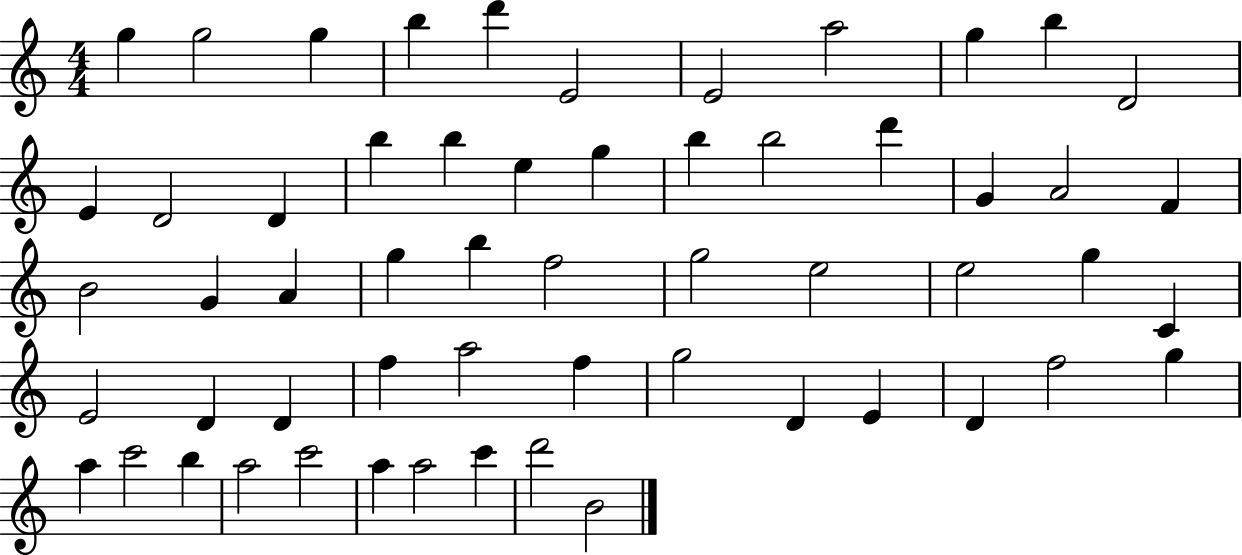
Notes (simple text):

G5/q G5/h G5/q B5/q D6/q E4/h E4/h A5/h G5/q B5/q D4/h E4/q D4/h D4/q B5/q B5/q E5/q G5/q B5/q B5/h D6/q G4/q A4/h F4/q B4/h G4/q A4/q G5/q B5/q F5/h G5/h E5/h E5/h G5/q C4/q E4/h D4/q D4/q F5/q A5/h F5/q G5/h D4/q E4/q D4/q F5/h G5/q A5/q C6/h B5/q A5/h C6/h A5/q A5/h C6/q D6/h B4/h